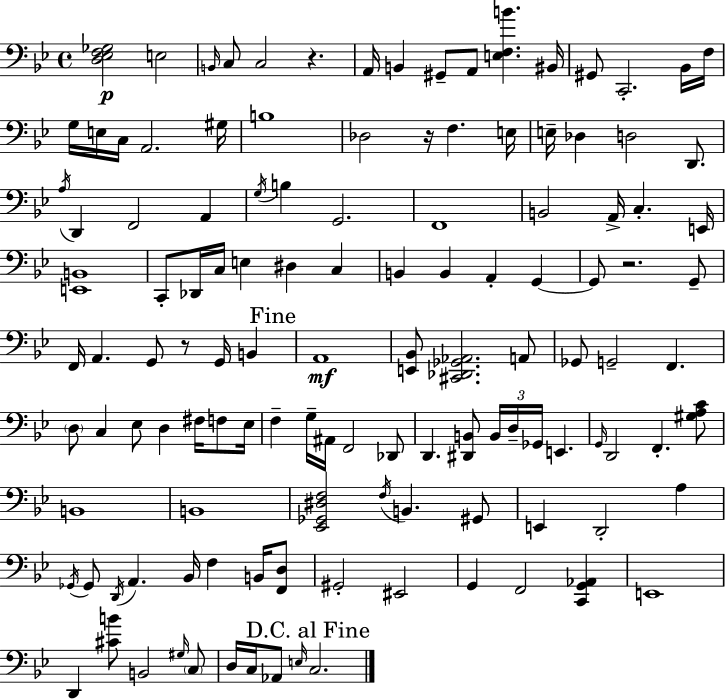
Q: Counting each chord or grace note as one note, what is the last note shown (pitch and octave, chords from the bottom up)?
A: C3